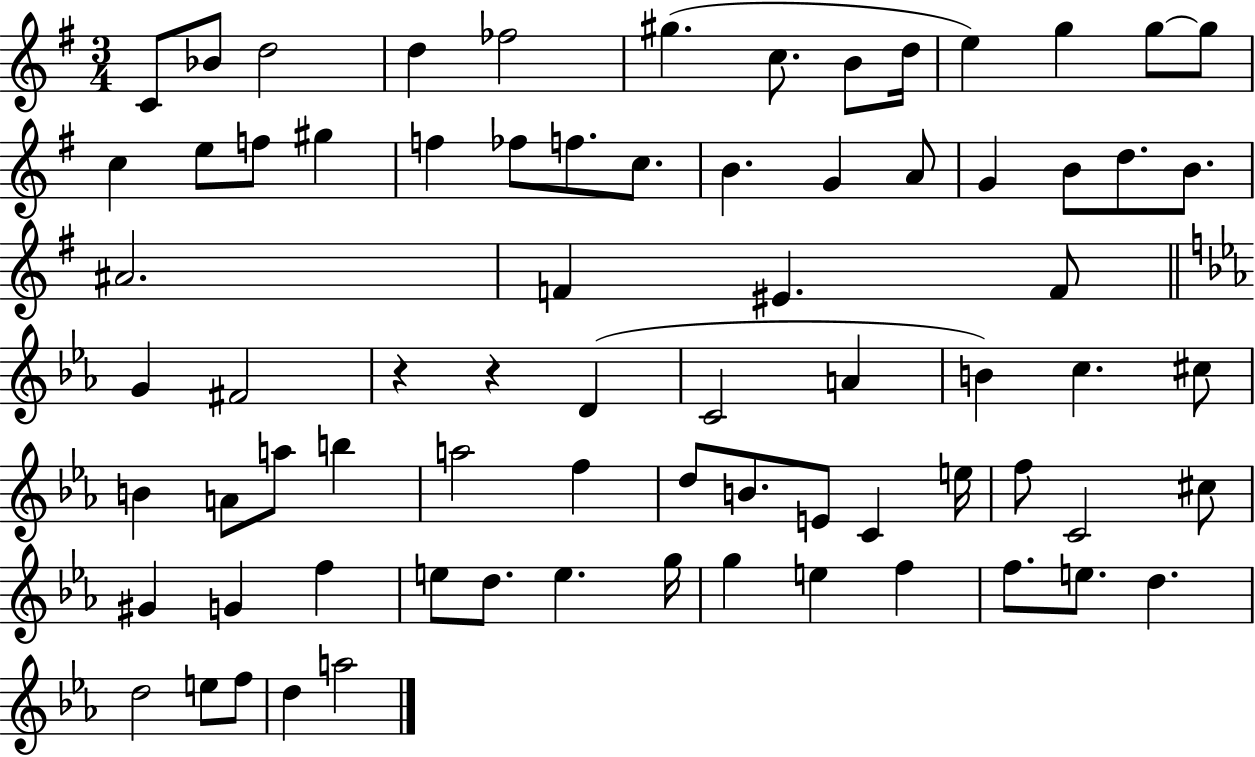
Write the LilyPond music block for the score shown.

{
  \clef treble
  \numericTimeSignature
  \time 3/4
  \key g \major
  c'8 bes'8 d''2 | d''4 fes''2 | gis''4.( c''8. b'8 d''16 | e''4) g''4 g''8~ g''8 | \break c''4 e''8 f''8 gis''4 | f''4 fes''8 f''8. c''8. | b'4. g'4 a'8 | g'4 b'8 d''8. b'8. | \break ais'2. | f'4 eis'4. f'8 | \bar "||" \break \key ees \major g'4 fis'2 | r4 r4 d'4( | c'2 a'4 | b'4) c''4. cis''8 | \break b'4 a'8 a''8 b''4 | a''2 f''4 | d''8 b'8. e'8 c'4 e''16 | f''8 c'2 cis''8 | \break gis'4 g'4 f''4 | e''8 d''8. e''4. g''16 | g''4 e''4 f''4 | f''8. e''8. d''4. | \break d''2 e''8 f''8 | d''4 a''2 | \bar "|."
}